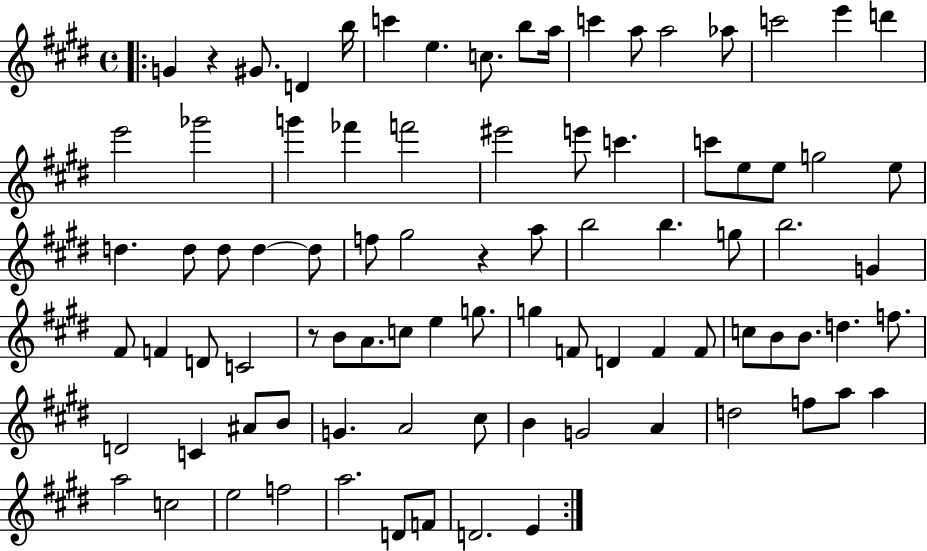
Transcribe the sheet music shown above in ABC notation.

X:1
T:
M:C
L:1/8
K:E
|: =G2 z2 ^G3/2 =D2 b/2 | =c'2 e3 =c3/2 b a/2 | =c'2 a a4 _a | =c'4 e'2 =d'2 |
e'4 _g'4 | =g'2 _f'2 =f'4 | ^e'4 =e' =c'3 | =c' e e =g4 e |
=d3 =d =d =d2- =d | =f g4 z2 a | b4 b3 =g | b6 =G2 |
F =F2 =D =C4 | z B A3/2 =c e2 =g3/2 | =g2 =F =D2 =F2 =F | =c B B3/2 =d3 =f3/2 |
=D4 =C2 ^A B | =G3 A4 c | B2 =G4 A2 | =d4 =f a a2 |
a4 =c4 | e4 =f4 | a6 =D =F | =D6 E2 :|